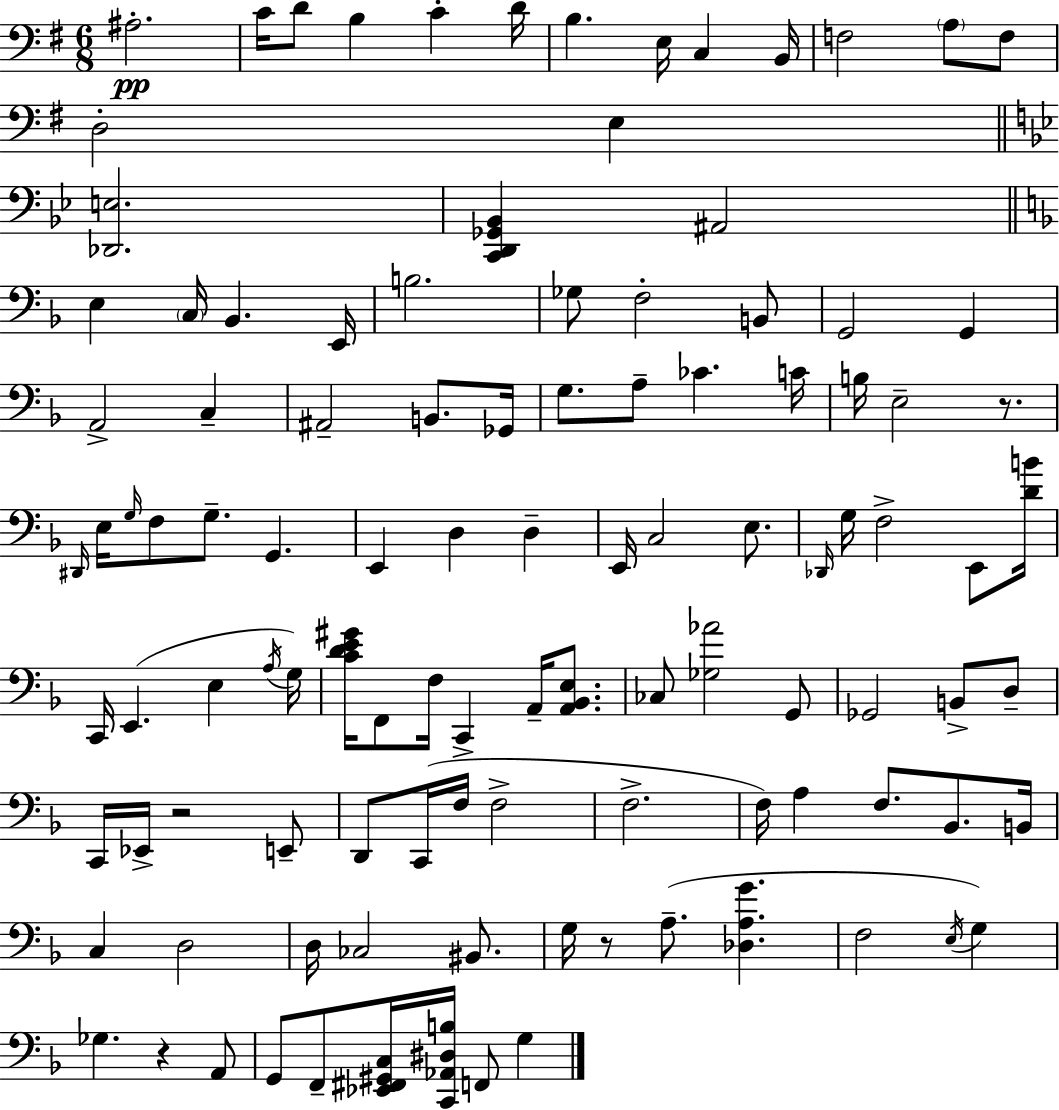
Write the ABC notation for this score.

X:1
T:
M:6/8
L:1/8
K:G clef=bass
!pp!.^A,6 | C/2 D B,2 .C2 D/2 | B,3 E,/2 C,2 B,,/2 | =F,4 A, =F, |
.D,4 E,2 ||
K:Bb clef=bass
[_D,,=E,]6 | [C,,D,,_G,,B,,]2 ^A,,4 ||
K:F clef=bass
E,2 C,/2 B,,3 E,,/2 | =B,6 | _G, .F,4 =B,, | G,,4 G,,2 |
!accent!A,,4 !tenuto!C,2 | !tenuto!^A,,4 =B,,3/2 _G,,/2 | G,3/2 !tenuto!A, _C3 =C/2 | =B,/2 !tenuto!E,4 z3/2 |
{^D,,/2} E,/2 {G,/2} F, !tenuto!G,3/2 G,,3 | E,,2 D,2 !tenuto!D,2 | E,,/2 C,4 E,3/2 | {_D,,/2} G,/2 !accent!F,4 E,, [=D=B]/2 |
C,,/2 (E,,3 E,2 {/A,/2} G,/2) | [CDE^G]/2 F,, F,/2 !accent!C,,2 !tenuto!A,,/2 [A,,B,,E,]3/2 | _C, [_G,_A]4 =G,, | _G,,4 !accent!=B,, !tenuto!D, |
C,,/2 !accent!_E,,/2 z4 !tenuto!=E,, | D,, (C,,/2 F,/2 !accent!F,4 | !accent!F,6 | F,/2) A,2 F,3/2 B,,3/2 =B,,/2 |
C,2 D,4 | D,/2 _C,4 ^B,,3/2 | G,/2 z (!tenuto!A,3/2 [_D,A,G]3 | F,4 {/E,/2} G,2) |
_G,3 z2 A,, | G,, !tenuto!F,, [_E,,^F,,^G,,C,]/2 [C,,_A,,^D,=B,]/2 =F,, =G,2 |]